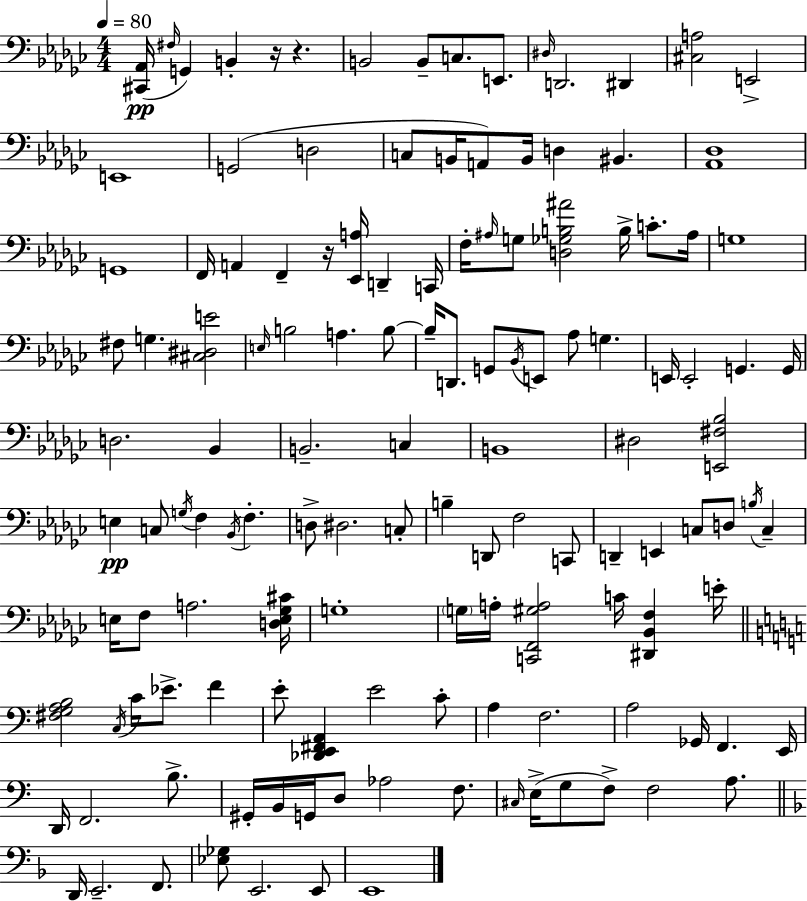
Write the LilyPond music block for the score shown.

{
  \clef bass
  \numericTimeSignature
  \time 4/4
  \key ees \minor
  \tempo 4 = 80
  <cis, aes,>16(\pp \grace { fis16 } g,4) b,4-. r16 r4. | b,2 b,8-- c8. e,8. | \grace { dis16 } d,2. dis,4 | <cis a>2 e,2-> | \break e,1 | g,2( d2 | c8 b,16 a,8) b,16 d4 bis,4. | <aes, des>1 | \break g,1 | f,16 a,4 f,4-- r16 <ees, a>16 d,4-- c,16 | f16-. \grace { ais16 } g8 <d ges b ais'>2 b16-> c'8.-. ais16 | g1 | \break fis8 g4. <cis dis e'>2 | \grace { e16 } b2 a4. b8~ | b16-- d,8. g,8 \acciaccatura { bes,16 } e,8 aes8 g4. | e,16 e,2-. g,4. g,16 | \break d2. bes,4 | b,2.-- c4 | b,1 | dis2 <e, fis bes>2 | \break e4\pp c8 \acciaccatura { g16 } f4 \acciaccatura { bes,16 } f4.-. | d8-> dis2. c8-. | b4-- d,8 f2 c,8 | d,4-- e,4 c8 d8 \acciaccatura { b16 } c4-- | \break e16 f8 a2. <d e ges cis'>16 | g1-. | \parenthesize g16 a16-. <c, f, gis a>2 c'16 <dis, bes, f>4 e'16-. | \bar "||" \break \key a \minor <fis g a b>2 \acciaccatura { c16 } c'16 ees'8.-> f'4 | e'8-. <des, e, fis, a,>4 e'2 c'8-. | a4 f2. | a2 ges,16 f,4. e,16 | \break d,16 f,2. b8.-> | gis,16-. b,16 g,16 d8 aes2 f8. | \grace { cis16 }( e16-> g8 f8->) f2 a8. | \bar "||" \break \key d \minor d,16 e,2.-- f,8. | <ees ges>8 e,2. e,8 | e,1 | \bar "|."
}